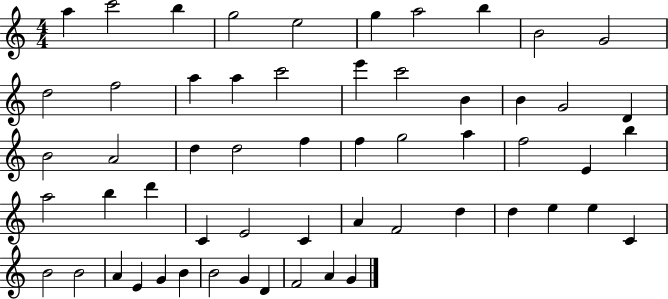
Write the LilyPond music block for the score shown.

{
  \clef treble
  \numericTimeSignature
  \time 4/4
  \key c \major
  a''4 c'''2 b''4 | g''2 e''2 | g''4 a''2 b''4 | b'2 g'2 | \break d''2 f''2 | a''4 a''4 c'''2 | e'''4 c'''2 b'4 | b'4 g'2 d'4 | \break b'2 a'2 | d''4 d''2 f''4 | f''4 g''2 a''4 | f''2 e'4 b''4 | \break a''2 b''4 d'''4 | c'4 e'2 c'4 | a'4 f'2 d''4 | d''4 e''4 e''4 c'4 | \break b'2 b'2 | a'4 e'4 g'4 b'4 | b'2 g'4 d'4 | f'2 a'4 g'4 | \break \bar "|."
}